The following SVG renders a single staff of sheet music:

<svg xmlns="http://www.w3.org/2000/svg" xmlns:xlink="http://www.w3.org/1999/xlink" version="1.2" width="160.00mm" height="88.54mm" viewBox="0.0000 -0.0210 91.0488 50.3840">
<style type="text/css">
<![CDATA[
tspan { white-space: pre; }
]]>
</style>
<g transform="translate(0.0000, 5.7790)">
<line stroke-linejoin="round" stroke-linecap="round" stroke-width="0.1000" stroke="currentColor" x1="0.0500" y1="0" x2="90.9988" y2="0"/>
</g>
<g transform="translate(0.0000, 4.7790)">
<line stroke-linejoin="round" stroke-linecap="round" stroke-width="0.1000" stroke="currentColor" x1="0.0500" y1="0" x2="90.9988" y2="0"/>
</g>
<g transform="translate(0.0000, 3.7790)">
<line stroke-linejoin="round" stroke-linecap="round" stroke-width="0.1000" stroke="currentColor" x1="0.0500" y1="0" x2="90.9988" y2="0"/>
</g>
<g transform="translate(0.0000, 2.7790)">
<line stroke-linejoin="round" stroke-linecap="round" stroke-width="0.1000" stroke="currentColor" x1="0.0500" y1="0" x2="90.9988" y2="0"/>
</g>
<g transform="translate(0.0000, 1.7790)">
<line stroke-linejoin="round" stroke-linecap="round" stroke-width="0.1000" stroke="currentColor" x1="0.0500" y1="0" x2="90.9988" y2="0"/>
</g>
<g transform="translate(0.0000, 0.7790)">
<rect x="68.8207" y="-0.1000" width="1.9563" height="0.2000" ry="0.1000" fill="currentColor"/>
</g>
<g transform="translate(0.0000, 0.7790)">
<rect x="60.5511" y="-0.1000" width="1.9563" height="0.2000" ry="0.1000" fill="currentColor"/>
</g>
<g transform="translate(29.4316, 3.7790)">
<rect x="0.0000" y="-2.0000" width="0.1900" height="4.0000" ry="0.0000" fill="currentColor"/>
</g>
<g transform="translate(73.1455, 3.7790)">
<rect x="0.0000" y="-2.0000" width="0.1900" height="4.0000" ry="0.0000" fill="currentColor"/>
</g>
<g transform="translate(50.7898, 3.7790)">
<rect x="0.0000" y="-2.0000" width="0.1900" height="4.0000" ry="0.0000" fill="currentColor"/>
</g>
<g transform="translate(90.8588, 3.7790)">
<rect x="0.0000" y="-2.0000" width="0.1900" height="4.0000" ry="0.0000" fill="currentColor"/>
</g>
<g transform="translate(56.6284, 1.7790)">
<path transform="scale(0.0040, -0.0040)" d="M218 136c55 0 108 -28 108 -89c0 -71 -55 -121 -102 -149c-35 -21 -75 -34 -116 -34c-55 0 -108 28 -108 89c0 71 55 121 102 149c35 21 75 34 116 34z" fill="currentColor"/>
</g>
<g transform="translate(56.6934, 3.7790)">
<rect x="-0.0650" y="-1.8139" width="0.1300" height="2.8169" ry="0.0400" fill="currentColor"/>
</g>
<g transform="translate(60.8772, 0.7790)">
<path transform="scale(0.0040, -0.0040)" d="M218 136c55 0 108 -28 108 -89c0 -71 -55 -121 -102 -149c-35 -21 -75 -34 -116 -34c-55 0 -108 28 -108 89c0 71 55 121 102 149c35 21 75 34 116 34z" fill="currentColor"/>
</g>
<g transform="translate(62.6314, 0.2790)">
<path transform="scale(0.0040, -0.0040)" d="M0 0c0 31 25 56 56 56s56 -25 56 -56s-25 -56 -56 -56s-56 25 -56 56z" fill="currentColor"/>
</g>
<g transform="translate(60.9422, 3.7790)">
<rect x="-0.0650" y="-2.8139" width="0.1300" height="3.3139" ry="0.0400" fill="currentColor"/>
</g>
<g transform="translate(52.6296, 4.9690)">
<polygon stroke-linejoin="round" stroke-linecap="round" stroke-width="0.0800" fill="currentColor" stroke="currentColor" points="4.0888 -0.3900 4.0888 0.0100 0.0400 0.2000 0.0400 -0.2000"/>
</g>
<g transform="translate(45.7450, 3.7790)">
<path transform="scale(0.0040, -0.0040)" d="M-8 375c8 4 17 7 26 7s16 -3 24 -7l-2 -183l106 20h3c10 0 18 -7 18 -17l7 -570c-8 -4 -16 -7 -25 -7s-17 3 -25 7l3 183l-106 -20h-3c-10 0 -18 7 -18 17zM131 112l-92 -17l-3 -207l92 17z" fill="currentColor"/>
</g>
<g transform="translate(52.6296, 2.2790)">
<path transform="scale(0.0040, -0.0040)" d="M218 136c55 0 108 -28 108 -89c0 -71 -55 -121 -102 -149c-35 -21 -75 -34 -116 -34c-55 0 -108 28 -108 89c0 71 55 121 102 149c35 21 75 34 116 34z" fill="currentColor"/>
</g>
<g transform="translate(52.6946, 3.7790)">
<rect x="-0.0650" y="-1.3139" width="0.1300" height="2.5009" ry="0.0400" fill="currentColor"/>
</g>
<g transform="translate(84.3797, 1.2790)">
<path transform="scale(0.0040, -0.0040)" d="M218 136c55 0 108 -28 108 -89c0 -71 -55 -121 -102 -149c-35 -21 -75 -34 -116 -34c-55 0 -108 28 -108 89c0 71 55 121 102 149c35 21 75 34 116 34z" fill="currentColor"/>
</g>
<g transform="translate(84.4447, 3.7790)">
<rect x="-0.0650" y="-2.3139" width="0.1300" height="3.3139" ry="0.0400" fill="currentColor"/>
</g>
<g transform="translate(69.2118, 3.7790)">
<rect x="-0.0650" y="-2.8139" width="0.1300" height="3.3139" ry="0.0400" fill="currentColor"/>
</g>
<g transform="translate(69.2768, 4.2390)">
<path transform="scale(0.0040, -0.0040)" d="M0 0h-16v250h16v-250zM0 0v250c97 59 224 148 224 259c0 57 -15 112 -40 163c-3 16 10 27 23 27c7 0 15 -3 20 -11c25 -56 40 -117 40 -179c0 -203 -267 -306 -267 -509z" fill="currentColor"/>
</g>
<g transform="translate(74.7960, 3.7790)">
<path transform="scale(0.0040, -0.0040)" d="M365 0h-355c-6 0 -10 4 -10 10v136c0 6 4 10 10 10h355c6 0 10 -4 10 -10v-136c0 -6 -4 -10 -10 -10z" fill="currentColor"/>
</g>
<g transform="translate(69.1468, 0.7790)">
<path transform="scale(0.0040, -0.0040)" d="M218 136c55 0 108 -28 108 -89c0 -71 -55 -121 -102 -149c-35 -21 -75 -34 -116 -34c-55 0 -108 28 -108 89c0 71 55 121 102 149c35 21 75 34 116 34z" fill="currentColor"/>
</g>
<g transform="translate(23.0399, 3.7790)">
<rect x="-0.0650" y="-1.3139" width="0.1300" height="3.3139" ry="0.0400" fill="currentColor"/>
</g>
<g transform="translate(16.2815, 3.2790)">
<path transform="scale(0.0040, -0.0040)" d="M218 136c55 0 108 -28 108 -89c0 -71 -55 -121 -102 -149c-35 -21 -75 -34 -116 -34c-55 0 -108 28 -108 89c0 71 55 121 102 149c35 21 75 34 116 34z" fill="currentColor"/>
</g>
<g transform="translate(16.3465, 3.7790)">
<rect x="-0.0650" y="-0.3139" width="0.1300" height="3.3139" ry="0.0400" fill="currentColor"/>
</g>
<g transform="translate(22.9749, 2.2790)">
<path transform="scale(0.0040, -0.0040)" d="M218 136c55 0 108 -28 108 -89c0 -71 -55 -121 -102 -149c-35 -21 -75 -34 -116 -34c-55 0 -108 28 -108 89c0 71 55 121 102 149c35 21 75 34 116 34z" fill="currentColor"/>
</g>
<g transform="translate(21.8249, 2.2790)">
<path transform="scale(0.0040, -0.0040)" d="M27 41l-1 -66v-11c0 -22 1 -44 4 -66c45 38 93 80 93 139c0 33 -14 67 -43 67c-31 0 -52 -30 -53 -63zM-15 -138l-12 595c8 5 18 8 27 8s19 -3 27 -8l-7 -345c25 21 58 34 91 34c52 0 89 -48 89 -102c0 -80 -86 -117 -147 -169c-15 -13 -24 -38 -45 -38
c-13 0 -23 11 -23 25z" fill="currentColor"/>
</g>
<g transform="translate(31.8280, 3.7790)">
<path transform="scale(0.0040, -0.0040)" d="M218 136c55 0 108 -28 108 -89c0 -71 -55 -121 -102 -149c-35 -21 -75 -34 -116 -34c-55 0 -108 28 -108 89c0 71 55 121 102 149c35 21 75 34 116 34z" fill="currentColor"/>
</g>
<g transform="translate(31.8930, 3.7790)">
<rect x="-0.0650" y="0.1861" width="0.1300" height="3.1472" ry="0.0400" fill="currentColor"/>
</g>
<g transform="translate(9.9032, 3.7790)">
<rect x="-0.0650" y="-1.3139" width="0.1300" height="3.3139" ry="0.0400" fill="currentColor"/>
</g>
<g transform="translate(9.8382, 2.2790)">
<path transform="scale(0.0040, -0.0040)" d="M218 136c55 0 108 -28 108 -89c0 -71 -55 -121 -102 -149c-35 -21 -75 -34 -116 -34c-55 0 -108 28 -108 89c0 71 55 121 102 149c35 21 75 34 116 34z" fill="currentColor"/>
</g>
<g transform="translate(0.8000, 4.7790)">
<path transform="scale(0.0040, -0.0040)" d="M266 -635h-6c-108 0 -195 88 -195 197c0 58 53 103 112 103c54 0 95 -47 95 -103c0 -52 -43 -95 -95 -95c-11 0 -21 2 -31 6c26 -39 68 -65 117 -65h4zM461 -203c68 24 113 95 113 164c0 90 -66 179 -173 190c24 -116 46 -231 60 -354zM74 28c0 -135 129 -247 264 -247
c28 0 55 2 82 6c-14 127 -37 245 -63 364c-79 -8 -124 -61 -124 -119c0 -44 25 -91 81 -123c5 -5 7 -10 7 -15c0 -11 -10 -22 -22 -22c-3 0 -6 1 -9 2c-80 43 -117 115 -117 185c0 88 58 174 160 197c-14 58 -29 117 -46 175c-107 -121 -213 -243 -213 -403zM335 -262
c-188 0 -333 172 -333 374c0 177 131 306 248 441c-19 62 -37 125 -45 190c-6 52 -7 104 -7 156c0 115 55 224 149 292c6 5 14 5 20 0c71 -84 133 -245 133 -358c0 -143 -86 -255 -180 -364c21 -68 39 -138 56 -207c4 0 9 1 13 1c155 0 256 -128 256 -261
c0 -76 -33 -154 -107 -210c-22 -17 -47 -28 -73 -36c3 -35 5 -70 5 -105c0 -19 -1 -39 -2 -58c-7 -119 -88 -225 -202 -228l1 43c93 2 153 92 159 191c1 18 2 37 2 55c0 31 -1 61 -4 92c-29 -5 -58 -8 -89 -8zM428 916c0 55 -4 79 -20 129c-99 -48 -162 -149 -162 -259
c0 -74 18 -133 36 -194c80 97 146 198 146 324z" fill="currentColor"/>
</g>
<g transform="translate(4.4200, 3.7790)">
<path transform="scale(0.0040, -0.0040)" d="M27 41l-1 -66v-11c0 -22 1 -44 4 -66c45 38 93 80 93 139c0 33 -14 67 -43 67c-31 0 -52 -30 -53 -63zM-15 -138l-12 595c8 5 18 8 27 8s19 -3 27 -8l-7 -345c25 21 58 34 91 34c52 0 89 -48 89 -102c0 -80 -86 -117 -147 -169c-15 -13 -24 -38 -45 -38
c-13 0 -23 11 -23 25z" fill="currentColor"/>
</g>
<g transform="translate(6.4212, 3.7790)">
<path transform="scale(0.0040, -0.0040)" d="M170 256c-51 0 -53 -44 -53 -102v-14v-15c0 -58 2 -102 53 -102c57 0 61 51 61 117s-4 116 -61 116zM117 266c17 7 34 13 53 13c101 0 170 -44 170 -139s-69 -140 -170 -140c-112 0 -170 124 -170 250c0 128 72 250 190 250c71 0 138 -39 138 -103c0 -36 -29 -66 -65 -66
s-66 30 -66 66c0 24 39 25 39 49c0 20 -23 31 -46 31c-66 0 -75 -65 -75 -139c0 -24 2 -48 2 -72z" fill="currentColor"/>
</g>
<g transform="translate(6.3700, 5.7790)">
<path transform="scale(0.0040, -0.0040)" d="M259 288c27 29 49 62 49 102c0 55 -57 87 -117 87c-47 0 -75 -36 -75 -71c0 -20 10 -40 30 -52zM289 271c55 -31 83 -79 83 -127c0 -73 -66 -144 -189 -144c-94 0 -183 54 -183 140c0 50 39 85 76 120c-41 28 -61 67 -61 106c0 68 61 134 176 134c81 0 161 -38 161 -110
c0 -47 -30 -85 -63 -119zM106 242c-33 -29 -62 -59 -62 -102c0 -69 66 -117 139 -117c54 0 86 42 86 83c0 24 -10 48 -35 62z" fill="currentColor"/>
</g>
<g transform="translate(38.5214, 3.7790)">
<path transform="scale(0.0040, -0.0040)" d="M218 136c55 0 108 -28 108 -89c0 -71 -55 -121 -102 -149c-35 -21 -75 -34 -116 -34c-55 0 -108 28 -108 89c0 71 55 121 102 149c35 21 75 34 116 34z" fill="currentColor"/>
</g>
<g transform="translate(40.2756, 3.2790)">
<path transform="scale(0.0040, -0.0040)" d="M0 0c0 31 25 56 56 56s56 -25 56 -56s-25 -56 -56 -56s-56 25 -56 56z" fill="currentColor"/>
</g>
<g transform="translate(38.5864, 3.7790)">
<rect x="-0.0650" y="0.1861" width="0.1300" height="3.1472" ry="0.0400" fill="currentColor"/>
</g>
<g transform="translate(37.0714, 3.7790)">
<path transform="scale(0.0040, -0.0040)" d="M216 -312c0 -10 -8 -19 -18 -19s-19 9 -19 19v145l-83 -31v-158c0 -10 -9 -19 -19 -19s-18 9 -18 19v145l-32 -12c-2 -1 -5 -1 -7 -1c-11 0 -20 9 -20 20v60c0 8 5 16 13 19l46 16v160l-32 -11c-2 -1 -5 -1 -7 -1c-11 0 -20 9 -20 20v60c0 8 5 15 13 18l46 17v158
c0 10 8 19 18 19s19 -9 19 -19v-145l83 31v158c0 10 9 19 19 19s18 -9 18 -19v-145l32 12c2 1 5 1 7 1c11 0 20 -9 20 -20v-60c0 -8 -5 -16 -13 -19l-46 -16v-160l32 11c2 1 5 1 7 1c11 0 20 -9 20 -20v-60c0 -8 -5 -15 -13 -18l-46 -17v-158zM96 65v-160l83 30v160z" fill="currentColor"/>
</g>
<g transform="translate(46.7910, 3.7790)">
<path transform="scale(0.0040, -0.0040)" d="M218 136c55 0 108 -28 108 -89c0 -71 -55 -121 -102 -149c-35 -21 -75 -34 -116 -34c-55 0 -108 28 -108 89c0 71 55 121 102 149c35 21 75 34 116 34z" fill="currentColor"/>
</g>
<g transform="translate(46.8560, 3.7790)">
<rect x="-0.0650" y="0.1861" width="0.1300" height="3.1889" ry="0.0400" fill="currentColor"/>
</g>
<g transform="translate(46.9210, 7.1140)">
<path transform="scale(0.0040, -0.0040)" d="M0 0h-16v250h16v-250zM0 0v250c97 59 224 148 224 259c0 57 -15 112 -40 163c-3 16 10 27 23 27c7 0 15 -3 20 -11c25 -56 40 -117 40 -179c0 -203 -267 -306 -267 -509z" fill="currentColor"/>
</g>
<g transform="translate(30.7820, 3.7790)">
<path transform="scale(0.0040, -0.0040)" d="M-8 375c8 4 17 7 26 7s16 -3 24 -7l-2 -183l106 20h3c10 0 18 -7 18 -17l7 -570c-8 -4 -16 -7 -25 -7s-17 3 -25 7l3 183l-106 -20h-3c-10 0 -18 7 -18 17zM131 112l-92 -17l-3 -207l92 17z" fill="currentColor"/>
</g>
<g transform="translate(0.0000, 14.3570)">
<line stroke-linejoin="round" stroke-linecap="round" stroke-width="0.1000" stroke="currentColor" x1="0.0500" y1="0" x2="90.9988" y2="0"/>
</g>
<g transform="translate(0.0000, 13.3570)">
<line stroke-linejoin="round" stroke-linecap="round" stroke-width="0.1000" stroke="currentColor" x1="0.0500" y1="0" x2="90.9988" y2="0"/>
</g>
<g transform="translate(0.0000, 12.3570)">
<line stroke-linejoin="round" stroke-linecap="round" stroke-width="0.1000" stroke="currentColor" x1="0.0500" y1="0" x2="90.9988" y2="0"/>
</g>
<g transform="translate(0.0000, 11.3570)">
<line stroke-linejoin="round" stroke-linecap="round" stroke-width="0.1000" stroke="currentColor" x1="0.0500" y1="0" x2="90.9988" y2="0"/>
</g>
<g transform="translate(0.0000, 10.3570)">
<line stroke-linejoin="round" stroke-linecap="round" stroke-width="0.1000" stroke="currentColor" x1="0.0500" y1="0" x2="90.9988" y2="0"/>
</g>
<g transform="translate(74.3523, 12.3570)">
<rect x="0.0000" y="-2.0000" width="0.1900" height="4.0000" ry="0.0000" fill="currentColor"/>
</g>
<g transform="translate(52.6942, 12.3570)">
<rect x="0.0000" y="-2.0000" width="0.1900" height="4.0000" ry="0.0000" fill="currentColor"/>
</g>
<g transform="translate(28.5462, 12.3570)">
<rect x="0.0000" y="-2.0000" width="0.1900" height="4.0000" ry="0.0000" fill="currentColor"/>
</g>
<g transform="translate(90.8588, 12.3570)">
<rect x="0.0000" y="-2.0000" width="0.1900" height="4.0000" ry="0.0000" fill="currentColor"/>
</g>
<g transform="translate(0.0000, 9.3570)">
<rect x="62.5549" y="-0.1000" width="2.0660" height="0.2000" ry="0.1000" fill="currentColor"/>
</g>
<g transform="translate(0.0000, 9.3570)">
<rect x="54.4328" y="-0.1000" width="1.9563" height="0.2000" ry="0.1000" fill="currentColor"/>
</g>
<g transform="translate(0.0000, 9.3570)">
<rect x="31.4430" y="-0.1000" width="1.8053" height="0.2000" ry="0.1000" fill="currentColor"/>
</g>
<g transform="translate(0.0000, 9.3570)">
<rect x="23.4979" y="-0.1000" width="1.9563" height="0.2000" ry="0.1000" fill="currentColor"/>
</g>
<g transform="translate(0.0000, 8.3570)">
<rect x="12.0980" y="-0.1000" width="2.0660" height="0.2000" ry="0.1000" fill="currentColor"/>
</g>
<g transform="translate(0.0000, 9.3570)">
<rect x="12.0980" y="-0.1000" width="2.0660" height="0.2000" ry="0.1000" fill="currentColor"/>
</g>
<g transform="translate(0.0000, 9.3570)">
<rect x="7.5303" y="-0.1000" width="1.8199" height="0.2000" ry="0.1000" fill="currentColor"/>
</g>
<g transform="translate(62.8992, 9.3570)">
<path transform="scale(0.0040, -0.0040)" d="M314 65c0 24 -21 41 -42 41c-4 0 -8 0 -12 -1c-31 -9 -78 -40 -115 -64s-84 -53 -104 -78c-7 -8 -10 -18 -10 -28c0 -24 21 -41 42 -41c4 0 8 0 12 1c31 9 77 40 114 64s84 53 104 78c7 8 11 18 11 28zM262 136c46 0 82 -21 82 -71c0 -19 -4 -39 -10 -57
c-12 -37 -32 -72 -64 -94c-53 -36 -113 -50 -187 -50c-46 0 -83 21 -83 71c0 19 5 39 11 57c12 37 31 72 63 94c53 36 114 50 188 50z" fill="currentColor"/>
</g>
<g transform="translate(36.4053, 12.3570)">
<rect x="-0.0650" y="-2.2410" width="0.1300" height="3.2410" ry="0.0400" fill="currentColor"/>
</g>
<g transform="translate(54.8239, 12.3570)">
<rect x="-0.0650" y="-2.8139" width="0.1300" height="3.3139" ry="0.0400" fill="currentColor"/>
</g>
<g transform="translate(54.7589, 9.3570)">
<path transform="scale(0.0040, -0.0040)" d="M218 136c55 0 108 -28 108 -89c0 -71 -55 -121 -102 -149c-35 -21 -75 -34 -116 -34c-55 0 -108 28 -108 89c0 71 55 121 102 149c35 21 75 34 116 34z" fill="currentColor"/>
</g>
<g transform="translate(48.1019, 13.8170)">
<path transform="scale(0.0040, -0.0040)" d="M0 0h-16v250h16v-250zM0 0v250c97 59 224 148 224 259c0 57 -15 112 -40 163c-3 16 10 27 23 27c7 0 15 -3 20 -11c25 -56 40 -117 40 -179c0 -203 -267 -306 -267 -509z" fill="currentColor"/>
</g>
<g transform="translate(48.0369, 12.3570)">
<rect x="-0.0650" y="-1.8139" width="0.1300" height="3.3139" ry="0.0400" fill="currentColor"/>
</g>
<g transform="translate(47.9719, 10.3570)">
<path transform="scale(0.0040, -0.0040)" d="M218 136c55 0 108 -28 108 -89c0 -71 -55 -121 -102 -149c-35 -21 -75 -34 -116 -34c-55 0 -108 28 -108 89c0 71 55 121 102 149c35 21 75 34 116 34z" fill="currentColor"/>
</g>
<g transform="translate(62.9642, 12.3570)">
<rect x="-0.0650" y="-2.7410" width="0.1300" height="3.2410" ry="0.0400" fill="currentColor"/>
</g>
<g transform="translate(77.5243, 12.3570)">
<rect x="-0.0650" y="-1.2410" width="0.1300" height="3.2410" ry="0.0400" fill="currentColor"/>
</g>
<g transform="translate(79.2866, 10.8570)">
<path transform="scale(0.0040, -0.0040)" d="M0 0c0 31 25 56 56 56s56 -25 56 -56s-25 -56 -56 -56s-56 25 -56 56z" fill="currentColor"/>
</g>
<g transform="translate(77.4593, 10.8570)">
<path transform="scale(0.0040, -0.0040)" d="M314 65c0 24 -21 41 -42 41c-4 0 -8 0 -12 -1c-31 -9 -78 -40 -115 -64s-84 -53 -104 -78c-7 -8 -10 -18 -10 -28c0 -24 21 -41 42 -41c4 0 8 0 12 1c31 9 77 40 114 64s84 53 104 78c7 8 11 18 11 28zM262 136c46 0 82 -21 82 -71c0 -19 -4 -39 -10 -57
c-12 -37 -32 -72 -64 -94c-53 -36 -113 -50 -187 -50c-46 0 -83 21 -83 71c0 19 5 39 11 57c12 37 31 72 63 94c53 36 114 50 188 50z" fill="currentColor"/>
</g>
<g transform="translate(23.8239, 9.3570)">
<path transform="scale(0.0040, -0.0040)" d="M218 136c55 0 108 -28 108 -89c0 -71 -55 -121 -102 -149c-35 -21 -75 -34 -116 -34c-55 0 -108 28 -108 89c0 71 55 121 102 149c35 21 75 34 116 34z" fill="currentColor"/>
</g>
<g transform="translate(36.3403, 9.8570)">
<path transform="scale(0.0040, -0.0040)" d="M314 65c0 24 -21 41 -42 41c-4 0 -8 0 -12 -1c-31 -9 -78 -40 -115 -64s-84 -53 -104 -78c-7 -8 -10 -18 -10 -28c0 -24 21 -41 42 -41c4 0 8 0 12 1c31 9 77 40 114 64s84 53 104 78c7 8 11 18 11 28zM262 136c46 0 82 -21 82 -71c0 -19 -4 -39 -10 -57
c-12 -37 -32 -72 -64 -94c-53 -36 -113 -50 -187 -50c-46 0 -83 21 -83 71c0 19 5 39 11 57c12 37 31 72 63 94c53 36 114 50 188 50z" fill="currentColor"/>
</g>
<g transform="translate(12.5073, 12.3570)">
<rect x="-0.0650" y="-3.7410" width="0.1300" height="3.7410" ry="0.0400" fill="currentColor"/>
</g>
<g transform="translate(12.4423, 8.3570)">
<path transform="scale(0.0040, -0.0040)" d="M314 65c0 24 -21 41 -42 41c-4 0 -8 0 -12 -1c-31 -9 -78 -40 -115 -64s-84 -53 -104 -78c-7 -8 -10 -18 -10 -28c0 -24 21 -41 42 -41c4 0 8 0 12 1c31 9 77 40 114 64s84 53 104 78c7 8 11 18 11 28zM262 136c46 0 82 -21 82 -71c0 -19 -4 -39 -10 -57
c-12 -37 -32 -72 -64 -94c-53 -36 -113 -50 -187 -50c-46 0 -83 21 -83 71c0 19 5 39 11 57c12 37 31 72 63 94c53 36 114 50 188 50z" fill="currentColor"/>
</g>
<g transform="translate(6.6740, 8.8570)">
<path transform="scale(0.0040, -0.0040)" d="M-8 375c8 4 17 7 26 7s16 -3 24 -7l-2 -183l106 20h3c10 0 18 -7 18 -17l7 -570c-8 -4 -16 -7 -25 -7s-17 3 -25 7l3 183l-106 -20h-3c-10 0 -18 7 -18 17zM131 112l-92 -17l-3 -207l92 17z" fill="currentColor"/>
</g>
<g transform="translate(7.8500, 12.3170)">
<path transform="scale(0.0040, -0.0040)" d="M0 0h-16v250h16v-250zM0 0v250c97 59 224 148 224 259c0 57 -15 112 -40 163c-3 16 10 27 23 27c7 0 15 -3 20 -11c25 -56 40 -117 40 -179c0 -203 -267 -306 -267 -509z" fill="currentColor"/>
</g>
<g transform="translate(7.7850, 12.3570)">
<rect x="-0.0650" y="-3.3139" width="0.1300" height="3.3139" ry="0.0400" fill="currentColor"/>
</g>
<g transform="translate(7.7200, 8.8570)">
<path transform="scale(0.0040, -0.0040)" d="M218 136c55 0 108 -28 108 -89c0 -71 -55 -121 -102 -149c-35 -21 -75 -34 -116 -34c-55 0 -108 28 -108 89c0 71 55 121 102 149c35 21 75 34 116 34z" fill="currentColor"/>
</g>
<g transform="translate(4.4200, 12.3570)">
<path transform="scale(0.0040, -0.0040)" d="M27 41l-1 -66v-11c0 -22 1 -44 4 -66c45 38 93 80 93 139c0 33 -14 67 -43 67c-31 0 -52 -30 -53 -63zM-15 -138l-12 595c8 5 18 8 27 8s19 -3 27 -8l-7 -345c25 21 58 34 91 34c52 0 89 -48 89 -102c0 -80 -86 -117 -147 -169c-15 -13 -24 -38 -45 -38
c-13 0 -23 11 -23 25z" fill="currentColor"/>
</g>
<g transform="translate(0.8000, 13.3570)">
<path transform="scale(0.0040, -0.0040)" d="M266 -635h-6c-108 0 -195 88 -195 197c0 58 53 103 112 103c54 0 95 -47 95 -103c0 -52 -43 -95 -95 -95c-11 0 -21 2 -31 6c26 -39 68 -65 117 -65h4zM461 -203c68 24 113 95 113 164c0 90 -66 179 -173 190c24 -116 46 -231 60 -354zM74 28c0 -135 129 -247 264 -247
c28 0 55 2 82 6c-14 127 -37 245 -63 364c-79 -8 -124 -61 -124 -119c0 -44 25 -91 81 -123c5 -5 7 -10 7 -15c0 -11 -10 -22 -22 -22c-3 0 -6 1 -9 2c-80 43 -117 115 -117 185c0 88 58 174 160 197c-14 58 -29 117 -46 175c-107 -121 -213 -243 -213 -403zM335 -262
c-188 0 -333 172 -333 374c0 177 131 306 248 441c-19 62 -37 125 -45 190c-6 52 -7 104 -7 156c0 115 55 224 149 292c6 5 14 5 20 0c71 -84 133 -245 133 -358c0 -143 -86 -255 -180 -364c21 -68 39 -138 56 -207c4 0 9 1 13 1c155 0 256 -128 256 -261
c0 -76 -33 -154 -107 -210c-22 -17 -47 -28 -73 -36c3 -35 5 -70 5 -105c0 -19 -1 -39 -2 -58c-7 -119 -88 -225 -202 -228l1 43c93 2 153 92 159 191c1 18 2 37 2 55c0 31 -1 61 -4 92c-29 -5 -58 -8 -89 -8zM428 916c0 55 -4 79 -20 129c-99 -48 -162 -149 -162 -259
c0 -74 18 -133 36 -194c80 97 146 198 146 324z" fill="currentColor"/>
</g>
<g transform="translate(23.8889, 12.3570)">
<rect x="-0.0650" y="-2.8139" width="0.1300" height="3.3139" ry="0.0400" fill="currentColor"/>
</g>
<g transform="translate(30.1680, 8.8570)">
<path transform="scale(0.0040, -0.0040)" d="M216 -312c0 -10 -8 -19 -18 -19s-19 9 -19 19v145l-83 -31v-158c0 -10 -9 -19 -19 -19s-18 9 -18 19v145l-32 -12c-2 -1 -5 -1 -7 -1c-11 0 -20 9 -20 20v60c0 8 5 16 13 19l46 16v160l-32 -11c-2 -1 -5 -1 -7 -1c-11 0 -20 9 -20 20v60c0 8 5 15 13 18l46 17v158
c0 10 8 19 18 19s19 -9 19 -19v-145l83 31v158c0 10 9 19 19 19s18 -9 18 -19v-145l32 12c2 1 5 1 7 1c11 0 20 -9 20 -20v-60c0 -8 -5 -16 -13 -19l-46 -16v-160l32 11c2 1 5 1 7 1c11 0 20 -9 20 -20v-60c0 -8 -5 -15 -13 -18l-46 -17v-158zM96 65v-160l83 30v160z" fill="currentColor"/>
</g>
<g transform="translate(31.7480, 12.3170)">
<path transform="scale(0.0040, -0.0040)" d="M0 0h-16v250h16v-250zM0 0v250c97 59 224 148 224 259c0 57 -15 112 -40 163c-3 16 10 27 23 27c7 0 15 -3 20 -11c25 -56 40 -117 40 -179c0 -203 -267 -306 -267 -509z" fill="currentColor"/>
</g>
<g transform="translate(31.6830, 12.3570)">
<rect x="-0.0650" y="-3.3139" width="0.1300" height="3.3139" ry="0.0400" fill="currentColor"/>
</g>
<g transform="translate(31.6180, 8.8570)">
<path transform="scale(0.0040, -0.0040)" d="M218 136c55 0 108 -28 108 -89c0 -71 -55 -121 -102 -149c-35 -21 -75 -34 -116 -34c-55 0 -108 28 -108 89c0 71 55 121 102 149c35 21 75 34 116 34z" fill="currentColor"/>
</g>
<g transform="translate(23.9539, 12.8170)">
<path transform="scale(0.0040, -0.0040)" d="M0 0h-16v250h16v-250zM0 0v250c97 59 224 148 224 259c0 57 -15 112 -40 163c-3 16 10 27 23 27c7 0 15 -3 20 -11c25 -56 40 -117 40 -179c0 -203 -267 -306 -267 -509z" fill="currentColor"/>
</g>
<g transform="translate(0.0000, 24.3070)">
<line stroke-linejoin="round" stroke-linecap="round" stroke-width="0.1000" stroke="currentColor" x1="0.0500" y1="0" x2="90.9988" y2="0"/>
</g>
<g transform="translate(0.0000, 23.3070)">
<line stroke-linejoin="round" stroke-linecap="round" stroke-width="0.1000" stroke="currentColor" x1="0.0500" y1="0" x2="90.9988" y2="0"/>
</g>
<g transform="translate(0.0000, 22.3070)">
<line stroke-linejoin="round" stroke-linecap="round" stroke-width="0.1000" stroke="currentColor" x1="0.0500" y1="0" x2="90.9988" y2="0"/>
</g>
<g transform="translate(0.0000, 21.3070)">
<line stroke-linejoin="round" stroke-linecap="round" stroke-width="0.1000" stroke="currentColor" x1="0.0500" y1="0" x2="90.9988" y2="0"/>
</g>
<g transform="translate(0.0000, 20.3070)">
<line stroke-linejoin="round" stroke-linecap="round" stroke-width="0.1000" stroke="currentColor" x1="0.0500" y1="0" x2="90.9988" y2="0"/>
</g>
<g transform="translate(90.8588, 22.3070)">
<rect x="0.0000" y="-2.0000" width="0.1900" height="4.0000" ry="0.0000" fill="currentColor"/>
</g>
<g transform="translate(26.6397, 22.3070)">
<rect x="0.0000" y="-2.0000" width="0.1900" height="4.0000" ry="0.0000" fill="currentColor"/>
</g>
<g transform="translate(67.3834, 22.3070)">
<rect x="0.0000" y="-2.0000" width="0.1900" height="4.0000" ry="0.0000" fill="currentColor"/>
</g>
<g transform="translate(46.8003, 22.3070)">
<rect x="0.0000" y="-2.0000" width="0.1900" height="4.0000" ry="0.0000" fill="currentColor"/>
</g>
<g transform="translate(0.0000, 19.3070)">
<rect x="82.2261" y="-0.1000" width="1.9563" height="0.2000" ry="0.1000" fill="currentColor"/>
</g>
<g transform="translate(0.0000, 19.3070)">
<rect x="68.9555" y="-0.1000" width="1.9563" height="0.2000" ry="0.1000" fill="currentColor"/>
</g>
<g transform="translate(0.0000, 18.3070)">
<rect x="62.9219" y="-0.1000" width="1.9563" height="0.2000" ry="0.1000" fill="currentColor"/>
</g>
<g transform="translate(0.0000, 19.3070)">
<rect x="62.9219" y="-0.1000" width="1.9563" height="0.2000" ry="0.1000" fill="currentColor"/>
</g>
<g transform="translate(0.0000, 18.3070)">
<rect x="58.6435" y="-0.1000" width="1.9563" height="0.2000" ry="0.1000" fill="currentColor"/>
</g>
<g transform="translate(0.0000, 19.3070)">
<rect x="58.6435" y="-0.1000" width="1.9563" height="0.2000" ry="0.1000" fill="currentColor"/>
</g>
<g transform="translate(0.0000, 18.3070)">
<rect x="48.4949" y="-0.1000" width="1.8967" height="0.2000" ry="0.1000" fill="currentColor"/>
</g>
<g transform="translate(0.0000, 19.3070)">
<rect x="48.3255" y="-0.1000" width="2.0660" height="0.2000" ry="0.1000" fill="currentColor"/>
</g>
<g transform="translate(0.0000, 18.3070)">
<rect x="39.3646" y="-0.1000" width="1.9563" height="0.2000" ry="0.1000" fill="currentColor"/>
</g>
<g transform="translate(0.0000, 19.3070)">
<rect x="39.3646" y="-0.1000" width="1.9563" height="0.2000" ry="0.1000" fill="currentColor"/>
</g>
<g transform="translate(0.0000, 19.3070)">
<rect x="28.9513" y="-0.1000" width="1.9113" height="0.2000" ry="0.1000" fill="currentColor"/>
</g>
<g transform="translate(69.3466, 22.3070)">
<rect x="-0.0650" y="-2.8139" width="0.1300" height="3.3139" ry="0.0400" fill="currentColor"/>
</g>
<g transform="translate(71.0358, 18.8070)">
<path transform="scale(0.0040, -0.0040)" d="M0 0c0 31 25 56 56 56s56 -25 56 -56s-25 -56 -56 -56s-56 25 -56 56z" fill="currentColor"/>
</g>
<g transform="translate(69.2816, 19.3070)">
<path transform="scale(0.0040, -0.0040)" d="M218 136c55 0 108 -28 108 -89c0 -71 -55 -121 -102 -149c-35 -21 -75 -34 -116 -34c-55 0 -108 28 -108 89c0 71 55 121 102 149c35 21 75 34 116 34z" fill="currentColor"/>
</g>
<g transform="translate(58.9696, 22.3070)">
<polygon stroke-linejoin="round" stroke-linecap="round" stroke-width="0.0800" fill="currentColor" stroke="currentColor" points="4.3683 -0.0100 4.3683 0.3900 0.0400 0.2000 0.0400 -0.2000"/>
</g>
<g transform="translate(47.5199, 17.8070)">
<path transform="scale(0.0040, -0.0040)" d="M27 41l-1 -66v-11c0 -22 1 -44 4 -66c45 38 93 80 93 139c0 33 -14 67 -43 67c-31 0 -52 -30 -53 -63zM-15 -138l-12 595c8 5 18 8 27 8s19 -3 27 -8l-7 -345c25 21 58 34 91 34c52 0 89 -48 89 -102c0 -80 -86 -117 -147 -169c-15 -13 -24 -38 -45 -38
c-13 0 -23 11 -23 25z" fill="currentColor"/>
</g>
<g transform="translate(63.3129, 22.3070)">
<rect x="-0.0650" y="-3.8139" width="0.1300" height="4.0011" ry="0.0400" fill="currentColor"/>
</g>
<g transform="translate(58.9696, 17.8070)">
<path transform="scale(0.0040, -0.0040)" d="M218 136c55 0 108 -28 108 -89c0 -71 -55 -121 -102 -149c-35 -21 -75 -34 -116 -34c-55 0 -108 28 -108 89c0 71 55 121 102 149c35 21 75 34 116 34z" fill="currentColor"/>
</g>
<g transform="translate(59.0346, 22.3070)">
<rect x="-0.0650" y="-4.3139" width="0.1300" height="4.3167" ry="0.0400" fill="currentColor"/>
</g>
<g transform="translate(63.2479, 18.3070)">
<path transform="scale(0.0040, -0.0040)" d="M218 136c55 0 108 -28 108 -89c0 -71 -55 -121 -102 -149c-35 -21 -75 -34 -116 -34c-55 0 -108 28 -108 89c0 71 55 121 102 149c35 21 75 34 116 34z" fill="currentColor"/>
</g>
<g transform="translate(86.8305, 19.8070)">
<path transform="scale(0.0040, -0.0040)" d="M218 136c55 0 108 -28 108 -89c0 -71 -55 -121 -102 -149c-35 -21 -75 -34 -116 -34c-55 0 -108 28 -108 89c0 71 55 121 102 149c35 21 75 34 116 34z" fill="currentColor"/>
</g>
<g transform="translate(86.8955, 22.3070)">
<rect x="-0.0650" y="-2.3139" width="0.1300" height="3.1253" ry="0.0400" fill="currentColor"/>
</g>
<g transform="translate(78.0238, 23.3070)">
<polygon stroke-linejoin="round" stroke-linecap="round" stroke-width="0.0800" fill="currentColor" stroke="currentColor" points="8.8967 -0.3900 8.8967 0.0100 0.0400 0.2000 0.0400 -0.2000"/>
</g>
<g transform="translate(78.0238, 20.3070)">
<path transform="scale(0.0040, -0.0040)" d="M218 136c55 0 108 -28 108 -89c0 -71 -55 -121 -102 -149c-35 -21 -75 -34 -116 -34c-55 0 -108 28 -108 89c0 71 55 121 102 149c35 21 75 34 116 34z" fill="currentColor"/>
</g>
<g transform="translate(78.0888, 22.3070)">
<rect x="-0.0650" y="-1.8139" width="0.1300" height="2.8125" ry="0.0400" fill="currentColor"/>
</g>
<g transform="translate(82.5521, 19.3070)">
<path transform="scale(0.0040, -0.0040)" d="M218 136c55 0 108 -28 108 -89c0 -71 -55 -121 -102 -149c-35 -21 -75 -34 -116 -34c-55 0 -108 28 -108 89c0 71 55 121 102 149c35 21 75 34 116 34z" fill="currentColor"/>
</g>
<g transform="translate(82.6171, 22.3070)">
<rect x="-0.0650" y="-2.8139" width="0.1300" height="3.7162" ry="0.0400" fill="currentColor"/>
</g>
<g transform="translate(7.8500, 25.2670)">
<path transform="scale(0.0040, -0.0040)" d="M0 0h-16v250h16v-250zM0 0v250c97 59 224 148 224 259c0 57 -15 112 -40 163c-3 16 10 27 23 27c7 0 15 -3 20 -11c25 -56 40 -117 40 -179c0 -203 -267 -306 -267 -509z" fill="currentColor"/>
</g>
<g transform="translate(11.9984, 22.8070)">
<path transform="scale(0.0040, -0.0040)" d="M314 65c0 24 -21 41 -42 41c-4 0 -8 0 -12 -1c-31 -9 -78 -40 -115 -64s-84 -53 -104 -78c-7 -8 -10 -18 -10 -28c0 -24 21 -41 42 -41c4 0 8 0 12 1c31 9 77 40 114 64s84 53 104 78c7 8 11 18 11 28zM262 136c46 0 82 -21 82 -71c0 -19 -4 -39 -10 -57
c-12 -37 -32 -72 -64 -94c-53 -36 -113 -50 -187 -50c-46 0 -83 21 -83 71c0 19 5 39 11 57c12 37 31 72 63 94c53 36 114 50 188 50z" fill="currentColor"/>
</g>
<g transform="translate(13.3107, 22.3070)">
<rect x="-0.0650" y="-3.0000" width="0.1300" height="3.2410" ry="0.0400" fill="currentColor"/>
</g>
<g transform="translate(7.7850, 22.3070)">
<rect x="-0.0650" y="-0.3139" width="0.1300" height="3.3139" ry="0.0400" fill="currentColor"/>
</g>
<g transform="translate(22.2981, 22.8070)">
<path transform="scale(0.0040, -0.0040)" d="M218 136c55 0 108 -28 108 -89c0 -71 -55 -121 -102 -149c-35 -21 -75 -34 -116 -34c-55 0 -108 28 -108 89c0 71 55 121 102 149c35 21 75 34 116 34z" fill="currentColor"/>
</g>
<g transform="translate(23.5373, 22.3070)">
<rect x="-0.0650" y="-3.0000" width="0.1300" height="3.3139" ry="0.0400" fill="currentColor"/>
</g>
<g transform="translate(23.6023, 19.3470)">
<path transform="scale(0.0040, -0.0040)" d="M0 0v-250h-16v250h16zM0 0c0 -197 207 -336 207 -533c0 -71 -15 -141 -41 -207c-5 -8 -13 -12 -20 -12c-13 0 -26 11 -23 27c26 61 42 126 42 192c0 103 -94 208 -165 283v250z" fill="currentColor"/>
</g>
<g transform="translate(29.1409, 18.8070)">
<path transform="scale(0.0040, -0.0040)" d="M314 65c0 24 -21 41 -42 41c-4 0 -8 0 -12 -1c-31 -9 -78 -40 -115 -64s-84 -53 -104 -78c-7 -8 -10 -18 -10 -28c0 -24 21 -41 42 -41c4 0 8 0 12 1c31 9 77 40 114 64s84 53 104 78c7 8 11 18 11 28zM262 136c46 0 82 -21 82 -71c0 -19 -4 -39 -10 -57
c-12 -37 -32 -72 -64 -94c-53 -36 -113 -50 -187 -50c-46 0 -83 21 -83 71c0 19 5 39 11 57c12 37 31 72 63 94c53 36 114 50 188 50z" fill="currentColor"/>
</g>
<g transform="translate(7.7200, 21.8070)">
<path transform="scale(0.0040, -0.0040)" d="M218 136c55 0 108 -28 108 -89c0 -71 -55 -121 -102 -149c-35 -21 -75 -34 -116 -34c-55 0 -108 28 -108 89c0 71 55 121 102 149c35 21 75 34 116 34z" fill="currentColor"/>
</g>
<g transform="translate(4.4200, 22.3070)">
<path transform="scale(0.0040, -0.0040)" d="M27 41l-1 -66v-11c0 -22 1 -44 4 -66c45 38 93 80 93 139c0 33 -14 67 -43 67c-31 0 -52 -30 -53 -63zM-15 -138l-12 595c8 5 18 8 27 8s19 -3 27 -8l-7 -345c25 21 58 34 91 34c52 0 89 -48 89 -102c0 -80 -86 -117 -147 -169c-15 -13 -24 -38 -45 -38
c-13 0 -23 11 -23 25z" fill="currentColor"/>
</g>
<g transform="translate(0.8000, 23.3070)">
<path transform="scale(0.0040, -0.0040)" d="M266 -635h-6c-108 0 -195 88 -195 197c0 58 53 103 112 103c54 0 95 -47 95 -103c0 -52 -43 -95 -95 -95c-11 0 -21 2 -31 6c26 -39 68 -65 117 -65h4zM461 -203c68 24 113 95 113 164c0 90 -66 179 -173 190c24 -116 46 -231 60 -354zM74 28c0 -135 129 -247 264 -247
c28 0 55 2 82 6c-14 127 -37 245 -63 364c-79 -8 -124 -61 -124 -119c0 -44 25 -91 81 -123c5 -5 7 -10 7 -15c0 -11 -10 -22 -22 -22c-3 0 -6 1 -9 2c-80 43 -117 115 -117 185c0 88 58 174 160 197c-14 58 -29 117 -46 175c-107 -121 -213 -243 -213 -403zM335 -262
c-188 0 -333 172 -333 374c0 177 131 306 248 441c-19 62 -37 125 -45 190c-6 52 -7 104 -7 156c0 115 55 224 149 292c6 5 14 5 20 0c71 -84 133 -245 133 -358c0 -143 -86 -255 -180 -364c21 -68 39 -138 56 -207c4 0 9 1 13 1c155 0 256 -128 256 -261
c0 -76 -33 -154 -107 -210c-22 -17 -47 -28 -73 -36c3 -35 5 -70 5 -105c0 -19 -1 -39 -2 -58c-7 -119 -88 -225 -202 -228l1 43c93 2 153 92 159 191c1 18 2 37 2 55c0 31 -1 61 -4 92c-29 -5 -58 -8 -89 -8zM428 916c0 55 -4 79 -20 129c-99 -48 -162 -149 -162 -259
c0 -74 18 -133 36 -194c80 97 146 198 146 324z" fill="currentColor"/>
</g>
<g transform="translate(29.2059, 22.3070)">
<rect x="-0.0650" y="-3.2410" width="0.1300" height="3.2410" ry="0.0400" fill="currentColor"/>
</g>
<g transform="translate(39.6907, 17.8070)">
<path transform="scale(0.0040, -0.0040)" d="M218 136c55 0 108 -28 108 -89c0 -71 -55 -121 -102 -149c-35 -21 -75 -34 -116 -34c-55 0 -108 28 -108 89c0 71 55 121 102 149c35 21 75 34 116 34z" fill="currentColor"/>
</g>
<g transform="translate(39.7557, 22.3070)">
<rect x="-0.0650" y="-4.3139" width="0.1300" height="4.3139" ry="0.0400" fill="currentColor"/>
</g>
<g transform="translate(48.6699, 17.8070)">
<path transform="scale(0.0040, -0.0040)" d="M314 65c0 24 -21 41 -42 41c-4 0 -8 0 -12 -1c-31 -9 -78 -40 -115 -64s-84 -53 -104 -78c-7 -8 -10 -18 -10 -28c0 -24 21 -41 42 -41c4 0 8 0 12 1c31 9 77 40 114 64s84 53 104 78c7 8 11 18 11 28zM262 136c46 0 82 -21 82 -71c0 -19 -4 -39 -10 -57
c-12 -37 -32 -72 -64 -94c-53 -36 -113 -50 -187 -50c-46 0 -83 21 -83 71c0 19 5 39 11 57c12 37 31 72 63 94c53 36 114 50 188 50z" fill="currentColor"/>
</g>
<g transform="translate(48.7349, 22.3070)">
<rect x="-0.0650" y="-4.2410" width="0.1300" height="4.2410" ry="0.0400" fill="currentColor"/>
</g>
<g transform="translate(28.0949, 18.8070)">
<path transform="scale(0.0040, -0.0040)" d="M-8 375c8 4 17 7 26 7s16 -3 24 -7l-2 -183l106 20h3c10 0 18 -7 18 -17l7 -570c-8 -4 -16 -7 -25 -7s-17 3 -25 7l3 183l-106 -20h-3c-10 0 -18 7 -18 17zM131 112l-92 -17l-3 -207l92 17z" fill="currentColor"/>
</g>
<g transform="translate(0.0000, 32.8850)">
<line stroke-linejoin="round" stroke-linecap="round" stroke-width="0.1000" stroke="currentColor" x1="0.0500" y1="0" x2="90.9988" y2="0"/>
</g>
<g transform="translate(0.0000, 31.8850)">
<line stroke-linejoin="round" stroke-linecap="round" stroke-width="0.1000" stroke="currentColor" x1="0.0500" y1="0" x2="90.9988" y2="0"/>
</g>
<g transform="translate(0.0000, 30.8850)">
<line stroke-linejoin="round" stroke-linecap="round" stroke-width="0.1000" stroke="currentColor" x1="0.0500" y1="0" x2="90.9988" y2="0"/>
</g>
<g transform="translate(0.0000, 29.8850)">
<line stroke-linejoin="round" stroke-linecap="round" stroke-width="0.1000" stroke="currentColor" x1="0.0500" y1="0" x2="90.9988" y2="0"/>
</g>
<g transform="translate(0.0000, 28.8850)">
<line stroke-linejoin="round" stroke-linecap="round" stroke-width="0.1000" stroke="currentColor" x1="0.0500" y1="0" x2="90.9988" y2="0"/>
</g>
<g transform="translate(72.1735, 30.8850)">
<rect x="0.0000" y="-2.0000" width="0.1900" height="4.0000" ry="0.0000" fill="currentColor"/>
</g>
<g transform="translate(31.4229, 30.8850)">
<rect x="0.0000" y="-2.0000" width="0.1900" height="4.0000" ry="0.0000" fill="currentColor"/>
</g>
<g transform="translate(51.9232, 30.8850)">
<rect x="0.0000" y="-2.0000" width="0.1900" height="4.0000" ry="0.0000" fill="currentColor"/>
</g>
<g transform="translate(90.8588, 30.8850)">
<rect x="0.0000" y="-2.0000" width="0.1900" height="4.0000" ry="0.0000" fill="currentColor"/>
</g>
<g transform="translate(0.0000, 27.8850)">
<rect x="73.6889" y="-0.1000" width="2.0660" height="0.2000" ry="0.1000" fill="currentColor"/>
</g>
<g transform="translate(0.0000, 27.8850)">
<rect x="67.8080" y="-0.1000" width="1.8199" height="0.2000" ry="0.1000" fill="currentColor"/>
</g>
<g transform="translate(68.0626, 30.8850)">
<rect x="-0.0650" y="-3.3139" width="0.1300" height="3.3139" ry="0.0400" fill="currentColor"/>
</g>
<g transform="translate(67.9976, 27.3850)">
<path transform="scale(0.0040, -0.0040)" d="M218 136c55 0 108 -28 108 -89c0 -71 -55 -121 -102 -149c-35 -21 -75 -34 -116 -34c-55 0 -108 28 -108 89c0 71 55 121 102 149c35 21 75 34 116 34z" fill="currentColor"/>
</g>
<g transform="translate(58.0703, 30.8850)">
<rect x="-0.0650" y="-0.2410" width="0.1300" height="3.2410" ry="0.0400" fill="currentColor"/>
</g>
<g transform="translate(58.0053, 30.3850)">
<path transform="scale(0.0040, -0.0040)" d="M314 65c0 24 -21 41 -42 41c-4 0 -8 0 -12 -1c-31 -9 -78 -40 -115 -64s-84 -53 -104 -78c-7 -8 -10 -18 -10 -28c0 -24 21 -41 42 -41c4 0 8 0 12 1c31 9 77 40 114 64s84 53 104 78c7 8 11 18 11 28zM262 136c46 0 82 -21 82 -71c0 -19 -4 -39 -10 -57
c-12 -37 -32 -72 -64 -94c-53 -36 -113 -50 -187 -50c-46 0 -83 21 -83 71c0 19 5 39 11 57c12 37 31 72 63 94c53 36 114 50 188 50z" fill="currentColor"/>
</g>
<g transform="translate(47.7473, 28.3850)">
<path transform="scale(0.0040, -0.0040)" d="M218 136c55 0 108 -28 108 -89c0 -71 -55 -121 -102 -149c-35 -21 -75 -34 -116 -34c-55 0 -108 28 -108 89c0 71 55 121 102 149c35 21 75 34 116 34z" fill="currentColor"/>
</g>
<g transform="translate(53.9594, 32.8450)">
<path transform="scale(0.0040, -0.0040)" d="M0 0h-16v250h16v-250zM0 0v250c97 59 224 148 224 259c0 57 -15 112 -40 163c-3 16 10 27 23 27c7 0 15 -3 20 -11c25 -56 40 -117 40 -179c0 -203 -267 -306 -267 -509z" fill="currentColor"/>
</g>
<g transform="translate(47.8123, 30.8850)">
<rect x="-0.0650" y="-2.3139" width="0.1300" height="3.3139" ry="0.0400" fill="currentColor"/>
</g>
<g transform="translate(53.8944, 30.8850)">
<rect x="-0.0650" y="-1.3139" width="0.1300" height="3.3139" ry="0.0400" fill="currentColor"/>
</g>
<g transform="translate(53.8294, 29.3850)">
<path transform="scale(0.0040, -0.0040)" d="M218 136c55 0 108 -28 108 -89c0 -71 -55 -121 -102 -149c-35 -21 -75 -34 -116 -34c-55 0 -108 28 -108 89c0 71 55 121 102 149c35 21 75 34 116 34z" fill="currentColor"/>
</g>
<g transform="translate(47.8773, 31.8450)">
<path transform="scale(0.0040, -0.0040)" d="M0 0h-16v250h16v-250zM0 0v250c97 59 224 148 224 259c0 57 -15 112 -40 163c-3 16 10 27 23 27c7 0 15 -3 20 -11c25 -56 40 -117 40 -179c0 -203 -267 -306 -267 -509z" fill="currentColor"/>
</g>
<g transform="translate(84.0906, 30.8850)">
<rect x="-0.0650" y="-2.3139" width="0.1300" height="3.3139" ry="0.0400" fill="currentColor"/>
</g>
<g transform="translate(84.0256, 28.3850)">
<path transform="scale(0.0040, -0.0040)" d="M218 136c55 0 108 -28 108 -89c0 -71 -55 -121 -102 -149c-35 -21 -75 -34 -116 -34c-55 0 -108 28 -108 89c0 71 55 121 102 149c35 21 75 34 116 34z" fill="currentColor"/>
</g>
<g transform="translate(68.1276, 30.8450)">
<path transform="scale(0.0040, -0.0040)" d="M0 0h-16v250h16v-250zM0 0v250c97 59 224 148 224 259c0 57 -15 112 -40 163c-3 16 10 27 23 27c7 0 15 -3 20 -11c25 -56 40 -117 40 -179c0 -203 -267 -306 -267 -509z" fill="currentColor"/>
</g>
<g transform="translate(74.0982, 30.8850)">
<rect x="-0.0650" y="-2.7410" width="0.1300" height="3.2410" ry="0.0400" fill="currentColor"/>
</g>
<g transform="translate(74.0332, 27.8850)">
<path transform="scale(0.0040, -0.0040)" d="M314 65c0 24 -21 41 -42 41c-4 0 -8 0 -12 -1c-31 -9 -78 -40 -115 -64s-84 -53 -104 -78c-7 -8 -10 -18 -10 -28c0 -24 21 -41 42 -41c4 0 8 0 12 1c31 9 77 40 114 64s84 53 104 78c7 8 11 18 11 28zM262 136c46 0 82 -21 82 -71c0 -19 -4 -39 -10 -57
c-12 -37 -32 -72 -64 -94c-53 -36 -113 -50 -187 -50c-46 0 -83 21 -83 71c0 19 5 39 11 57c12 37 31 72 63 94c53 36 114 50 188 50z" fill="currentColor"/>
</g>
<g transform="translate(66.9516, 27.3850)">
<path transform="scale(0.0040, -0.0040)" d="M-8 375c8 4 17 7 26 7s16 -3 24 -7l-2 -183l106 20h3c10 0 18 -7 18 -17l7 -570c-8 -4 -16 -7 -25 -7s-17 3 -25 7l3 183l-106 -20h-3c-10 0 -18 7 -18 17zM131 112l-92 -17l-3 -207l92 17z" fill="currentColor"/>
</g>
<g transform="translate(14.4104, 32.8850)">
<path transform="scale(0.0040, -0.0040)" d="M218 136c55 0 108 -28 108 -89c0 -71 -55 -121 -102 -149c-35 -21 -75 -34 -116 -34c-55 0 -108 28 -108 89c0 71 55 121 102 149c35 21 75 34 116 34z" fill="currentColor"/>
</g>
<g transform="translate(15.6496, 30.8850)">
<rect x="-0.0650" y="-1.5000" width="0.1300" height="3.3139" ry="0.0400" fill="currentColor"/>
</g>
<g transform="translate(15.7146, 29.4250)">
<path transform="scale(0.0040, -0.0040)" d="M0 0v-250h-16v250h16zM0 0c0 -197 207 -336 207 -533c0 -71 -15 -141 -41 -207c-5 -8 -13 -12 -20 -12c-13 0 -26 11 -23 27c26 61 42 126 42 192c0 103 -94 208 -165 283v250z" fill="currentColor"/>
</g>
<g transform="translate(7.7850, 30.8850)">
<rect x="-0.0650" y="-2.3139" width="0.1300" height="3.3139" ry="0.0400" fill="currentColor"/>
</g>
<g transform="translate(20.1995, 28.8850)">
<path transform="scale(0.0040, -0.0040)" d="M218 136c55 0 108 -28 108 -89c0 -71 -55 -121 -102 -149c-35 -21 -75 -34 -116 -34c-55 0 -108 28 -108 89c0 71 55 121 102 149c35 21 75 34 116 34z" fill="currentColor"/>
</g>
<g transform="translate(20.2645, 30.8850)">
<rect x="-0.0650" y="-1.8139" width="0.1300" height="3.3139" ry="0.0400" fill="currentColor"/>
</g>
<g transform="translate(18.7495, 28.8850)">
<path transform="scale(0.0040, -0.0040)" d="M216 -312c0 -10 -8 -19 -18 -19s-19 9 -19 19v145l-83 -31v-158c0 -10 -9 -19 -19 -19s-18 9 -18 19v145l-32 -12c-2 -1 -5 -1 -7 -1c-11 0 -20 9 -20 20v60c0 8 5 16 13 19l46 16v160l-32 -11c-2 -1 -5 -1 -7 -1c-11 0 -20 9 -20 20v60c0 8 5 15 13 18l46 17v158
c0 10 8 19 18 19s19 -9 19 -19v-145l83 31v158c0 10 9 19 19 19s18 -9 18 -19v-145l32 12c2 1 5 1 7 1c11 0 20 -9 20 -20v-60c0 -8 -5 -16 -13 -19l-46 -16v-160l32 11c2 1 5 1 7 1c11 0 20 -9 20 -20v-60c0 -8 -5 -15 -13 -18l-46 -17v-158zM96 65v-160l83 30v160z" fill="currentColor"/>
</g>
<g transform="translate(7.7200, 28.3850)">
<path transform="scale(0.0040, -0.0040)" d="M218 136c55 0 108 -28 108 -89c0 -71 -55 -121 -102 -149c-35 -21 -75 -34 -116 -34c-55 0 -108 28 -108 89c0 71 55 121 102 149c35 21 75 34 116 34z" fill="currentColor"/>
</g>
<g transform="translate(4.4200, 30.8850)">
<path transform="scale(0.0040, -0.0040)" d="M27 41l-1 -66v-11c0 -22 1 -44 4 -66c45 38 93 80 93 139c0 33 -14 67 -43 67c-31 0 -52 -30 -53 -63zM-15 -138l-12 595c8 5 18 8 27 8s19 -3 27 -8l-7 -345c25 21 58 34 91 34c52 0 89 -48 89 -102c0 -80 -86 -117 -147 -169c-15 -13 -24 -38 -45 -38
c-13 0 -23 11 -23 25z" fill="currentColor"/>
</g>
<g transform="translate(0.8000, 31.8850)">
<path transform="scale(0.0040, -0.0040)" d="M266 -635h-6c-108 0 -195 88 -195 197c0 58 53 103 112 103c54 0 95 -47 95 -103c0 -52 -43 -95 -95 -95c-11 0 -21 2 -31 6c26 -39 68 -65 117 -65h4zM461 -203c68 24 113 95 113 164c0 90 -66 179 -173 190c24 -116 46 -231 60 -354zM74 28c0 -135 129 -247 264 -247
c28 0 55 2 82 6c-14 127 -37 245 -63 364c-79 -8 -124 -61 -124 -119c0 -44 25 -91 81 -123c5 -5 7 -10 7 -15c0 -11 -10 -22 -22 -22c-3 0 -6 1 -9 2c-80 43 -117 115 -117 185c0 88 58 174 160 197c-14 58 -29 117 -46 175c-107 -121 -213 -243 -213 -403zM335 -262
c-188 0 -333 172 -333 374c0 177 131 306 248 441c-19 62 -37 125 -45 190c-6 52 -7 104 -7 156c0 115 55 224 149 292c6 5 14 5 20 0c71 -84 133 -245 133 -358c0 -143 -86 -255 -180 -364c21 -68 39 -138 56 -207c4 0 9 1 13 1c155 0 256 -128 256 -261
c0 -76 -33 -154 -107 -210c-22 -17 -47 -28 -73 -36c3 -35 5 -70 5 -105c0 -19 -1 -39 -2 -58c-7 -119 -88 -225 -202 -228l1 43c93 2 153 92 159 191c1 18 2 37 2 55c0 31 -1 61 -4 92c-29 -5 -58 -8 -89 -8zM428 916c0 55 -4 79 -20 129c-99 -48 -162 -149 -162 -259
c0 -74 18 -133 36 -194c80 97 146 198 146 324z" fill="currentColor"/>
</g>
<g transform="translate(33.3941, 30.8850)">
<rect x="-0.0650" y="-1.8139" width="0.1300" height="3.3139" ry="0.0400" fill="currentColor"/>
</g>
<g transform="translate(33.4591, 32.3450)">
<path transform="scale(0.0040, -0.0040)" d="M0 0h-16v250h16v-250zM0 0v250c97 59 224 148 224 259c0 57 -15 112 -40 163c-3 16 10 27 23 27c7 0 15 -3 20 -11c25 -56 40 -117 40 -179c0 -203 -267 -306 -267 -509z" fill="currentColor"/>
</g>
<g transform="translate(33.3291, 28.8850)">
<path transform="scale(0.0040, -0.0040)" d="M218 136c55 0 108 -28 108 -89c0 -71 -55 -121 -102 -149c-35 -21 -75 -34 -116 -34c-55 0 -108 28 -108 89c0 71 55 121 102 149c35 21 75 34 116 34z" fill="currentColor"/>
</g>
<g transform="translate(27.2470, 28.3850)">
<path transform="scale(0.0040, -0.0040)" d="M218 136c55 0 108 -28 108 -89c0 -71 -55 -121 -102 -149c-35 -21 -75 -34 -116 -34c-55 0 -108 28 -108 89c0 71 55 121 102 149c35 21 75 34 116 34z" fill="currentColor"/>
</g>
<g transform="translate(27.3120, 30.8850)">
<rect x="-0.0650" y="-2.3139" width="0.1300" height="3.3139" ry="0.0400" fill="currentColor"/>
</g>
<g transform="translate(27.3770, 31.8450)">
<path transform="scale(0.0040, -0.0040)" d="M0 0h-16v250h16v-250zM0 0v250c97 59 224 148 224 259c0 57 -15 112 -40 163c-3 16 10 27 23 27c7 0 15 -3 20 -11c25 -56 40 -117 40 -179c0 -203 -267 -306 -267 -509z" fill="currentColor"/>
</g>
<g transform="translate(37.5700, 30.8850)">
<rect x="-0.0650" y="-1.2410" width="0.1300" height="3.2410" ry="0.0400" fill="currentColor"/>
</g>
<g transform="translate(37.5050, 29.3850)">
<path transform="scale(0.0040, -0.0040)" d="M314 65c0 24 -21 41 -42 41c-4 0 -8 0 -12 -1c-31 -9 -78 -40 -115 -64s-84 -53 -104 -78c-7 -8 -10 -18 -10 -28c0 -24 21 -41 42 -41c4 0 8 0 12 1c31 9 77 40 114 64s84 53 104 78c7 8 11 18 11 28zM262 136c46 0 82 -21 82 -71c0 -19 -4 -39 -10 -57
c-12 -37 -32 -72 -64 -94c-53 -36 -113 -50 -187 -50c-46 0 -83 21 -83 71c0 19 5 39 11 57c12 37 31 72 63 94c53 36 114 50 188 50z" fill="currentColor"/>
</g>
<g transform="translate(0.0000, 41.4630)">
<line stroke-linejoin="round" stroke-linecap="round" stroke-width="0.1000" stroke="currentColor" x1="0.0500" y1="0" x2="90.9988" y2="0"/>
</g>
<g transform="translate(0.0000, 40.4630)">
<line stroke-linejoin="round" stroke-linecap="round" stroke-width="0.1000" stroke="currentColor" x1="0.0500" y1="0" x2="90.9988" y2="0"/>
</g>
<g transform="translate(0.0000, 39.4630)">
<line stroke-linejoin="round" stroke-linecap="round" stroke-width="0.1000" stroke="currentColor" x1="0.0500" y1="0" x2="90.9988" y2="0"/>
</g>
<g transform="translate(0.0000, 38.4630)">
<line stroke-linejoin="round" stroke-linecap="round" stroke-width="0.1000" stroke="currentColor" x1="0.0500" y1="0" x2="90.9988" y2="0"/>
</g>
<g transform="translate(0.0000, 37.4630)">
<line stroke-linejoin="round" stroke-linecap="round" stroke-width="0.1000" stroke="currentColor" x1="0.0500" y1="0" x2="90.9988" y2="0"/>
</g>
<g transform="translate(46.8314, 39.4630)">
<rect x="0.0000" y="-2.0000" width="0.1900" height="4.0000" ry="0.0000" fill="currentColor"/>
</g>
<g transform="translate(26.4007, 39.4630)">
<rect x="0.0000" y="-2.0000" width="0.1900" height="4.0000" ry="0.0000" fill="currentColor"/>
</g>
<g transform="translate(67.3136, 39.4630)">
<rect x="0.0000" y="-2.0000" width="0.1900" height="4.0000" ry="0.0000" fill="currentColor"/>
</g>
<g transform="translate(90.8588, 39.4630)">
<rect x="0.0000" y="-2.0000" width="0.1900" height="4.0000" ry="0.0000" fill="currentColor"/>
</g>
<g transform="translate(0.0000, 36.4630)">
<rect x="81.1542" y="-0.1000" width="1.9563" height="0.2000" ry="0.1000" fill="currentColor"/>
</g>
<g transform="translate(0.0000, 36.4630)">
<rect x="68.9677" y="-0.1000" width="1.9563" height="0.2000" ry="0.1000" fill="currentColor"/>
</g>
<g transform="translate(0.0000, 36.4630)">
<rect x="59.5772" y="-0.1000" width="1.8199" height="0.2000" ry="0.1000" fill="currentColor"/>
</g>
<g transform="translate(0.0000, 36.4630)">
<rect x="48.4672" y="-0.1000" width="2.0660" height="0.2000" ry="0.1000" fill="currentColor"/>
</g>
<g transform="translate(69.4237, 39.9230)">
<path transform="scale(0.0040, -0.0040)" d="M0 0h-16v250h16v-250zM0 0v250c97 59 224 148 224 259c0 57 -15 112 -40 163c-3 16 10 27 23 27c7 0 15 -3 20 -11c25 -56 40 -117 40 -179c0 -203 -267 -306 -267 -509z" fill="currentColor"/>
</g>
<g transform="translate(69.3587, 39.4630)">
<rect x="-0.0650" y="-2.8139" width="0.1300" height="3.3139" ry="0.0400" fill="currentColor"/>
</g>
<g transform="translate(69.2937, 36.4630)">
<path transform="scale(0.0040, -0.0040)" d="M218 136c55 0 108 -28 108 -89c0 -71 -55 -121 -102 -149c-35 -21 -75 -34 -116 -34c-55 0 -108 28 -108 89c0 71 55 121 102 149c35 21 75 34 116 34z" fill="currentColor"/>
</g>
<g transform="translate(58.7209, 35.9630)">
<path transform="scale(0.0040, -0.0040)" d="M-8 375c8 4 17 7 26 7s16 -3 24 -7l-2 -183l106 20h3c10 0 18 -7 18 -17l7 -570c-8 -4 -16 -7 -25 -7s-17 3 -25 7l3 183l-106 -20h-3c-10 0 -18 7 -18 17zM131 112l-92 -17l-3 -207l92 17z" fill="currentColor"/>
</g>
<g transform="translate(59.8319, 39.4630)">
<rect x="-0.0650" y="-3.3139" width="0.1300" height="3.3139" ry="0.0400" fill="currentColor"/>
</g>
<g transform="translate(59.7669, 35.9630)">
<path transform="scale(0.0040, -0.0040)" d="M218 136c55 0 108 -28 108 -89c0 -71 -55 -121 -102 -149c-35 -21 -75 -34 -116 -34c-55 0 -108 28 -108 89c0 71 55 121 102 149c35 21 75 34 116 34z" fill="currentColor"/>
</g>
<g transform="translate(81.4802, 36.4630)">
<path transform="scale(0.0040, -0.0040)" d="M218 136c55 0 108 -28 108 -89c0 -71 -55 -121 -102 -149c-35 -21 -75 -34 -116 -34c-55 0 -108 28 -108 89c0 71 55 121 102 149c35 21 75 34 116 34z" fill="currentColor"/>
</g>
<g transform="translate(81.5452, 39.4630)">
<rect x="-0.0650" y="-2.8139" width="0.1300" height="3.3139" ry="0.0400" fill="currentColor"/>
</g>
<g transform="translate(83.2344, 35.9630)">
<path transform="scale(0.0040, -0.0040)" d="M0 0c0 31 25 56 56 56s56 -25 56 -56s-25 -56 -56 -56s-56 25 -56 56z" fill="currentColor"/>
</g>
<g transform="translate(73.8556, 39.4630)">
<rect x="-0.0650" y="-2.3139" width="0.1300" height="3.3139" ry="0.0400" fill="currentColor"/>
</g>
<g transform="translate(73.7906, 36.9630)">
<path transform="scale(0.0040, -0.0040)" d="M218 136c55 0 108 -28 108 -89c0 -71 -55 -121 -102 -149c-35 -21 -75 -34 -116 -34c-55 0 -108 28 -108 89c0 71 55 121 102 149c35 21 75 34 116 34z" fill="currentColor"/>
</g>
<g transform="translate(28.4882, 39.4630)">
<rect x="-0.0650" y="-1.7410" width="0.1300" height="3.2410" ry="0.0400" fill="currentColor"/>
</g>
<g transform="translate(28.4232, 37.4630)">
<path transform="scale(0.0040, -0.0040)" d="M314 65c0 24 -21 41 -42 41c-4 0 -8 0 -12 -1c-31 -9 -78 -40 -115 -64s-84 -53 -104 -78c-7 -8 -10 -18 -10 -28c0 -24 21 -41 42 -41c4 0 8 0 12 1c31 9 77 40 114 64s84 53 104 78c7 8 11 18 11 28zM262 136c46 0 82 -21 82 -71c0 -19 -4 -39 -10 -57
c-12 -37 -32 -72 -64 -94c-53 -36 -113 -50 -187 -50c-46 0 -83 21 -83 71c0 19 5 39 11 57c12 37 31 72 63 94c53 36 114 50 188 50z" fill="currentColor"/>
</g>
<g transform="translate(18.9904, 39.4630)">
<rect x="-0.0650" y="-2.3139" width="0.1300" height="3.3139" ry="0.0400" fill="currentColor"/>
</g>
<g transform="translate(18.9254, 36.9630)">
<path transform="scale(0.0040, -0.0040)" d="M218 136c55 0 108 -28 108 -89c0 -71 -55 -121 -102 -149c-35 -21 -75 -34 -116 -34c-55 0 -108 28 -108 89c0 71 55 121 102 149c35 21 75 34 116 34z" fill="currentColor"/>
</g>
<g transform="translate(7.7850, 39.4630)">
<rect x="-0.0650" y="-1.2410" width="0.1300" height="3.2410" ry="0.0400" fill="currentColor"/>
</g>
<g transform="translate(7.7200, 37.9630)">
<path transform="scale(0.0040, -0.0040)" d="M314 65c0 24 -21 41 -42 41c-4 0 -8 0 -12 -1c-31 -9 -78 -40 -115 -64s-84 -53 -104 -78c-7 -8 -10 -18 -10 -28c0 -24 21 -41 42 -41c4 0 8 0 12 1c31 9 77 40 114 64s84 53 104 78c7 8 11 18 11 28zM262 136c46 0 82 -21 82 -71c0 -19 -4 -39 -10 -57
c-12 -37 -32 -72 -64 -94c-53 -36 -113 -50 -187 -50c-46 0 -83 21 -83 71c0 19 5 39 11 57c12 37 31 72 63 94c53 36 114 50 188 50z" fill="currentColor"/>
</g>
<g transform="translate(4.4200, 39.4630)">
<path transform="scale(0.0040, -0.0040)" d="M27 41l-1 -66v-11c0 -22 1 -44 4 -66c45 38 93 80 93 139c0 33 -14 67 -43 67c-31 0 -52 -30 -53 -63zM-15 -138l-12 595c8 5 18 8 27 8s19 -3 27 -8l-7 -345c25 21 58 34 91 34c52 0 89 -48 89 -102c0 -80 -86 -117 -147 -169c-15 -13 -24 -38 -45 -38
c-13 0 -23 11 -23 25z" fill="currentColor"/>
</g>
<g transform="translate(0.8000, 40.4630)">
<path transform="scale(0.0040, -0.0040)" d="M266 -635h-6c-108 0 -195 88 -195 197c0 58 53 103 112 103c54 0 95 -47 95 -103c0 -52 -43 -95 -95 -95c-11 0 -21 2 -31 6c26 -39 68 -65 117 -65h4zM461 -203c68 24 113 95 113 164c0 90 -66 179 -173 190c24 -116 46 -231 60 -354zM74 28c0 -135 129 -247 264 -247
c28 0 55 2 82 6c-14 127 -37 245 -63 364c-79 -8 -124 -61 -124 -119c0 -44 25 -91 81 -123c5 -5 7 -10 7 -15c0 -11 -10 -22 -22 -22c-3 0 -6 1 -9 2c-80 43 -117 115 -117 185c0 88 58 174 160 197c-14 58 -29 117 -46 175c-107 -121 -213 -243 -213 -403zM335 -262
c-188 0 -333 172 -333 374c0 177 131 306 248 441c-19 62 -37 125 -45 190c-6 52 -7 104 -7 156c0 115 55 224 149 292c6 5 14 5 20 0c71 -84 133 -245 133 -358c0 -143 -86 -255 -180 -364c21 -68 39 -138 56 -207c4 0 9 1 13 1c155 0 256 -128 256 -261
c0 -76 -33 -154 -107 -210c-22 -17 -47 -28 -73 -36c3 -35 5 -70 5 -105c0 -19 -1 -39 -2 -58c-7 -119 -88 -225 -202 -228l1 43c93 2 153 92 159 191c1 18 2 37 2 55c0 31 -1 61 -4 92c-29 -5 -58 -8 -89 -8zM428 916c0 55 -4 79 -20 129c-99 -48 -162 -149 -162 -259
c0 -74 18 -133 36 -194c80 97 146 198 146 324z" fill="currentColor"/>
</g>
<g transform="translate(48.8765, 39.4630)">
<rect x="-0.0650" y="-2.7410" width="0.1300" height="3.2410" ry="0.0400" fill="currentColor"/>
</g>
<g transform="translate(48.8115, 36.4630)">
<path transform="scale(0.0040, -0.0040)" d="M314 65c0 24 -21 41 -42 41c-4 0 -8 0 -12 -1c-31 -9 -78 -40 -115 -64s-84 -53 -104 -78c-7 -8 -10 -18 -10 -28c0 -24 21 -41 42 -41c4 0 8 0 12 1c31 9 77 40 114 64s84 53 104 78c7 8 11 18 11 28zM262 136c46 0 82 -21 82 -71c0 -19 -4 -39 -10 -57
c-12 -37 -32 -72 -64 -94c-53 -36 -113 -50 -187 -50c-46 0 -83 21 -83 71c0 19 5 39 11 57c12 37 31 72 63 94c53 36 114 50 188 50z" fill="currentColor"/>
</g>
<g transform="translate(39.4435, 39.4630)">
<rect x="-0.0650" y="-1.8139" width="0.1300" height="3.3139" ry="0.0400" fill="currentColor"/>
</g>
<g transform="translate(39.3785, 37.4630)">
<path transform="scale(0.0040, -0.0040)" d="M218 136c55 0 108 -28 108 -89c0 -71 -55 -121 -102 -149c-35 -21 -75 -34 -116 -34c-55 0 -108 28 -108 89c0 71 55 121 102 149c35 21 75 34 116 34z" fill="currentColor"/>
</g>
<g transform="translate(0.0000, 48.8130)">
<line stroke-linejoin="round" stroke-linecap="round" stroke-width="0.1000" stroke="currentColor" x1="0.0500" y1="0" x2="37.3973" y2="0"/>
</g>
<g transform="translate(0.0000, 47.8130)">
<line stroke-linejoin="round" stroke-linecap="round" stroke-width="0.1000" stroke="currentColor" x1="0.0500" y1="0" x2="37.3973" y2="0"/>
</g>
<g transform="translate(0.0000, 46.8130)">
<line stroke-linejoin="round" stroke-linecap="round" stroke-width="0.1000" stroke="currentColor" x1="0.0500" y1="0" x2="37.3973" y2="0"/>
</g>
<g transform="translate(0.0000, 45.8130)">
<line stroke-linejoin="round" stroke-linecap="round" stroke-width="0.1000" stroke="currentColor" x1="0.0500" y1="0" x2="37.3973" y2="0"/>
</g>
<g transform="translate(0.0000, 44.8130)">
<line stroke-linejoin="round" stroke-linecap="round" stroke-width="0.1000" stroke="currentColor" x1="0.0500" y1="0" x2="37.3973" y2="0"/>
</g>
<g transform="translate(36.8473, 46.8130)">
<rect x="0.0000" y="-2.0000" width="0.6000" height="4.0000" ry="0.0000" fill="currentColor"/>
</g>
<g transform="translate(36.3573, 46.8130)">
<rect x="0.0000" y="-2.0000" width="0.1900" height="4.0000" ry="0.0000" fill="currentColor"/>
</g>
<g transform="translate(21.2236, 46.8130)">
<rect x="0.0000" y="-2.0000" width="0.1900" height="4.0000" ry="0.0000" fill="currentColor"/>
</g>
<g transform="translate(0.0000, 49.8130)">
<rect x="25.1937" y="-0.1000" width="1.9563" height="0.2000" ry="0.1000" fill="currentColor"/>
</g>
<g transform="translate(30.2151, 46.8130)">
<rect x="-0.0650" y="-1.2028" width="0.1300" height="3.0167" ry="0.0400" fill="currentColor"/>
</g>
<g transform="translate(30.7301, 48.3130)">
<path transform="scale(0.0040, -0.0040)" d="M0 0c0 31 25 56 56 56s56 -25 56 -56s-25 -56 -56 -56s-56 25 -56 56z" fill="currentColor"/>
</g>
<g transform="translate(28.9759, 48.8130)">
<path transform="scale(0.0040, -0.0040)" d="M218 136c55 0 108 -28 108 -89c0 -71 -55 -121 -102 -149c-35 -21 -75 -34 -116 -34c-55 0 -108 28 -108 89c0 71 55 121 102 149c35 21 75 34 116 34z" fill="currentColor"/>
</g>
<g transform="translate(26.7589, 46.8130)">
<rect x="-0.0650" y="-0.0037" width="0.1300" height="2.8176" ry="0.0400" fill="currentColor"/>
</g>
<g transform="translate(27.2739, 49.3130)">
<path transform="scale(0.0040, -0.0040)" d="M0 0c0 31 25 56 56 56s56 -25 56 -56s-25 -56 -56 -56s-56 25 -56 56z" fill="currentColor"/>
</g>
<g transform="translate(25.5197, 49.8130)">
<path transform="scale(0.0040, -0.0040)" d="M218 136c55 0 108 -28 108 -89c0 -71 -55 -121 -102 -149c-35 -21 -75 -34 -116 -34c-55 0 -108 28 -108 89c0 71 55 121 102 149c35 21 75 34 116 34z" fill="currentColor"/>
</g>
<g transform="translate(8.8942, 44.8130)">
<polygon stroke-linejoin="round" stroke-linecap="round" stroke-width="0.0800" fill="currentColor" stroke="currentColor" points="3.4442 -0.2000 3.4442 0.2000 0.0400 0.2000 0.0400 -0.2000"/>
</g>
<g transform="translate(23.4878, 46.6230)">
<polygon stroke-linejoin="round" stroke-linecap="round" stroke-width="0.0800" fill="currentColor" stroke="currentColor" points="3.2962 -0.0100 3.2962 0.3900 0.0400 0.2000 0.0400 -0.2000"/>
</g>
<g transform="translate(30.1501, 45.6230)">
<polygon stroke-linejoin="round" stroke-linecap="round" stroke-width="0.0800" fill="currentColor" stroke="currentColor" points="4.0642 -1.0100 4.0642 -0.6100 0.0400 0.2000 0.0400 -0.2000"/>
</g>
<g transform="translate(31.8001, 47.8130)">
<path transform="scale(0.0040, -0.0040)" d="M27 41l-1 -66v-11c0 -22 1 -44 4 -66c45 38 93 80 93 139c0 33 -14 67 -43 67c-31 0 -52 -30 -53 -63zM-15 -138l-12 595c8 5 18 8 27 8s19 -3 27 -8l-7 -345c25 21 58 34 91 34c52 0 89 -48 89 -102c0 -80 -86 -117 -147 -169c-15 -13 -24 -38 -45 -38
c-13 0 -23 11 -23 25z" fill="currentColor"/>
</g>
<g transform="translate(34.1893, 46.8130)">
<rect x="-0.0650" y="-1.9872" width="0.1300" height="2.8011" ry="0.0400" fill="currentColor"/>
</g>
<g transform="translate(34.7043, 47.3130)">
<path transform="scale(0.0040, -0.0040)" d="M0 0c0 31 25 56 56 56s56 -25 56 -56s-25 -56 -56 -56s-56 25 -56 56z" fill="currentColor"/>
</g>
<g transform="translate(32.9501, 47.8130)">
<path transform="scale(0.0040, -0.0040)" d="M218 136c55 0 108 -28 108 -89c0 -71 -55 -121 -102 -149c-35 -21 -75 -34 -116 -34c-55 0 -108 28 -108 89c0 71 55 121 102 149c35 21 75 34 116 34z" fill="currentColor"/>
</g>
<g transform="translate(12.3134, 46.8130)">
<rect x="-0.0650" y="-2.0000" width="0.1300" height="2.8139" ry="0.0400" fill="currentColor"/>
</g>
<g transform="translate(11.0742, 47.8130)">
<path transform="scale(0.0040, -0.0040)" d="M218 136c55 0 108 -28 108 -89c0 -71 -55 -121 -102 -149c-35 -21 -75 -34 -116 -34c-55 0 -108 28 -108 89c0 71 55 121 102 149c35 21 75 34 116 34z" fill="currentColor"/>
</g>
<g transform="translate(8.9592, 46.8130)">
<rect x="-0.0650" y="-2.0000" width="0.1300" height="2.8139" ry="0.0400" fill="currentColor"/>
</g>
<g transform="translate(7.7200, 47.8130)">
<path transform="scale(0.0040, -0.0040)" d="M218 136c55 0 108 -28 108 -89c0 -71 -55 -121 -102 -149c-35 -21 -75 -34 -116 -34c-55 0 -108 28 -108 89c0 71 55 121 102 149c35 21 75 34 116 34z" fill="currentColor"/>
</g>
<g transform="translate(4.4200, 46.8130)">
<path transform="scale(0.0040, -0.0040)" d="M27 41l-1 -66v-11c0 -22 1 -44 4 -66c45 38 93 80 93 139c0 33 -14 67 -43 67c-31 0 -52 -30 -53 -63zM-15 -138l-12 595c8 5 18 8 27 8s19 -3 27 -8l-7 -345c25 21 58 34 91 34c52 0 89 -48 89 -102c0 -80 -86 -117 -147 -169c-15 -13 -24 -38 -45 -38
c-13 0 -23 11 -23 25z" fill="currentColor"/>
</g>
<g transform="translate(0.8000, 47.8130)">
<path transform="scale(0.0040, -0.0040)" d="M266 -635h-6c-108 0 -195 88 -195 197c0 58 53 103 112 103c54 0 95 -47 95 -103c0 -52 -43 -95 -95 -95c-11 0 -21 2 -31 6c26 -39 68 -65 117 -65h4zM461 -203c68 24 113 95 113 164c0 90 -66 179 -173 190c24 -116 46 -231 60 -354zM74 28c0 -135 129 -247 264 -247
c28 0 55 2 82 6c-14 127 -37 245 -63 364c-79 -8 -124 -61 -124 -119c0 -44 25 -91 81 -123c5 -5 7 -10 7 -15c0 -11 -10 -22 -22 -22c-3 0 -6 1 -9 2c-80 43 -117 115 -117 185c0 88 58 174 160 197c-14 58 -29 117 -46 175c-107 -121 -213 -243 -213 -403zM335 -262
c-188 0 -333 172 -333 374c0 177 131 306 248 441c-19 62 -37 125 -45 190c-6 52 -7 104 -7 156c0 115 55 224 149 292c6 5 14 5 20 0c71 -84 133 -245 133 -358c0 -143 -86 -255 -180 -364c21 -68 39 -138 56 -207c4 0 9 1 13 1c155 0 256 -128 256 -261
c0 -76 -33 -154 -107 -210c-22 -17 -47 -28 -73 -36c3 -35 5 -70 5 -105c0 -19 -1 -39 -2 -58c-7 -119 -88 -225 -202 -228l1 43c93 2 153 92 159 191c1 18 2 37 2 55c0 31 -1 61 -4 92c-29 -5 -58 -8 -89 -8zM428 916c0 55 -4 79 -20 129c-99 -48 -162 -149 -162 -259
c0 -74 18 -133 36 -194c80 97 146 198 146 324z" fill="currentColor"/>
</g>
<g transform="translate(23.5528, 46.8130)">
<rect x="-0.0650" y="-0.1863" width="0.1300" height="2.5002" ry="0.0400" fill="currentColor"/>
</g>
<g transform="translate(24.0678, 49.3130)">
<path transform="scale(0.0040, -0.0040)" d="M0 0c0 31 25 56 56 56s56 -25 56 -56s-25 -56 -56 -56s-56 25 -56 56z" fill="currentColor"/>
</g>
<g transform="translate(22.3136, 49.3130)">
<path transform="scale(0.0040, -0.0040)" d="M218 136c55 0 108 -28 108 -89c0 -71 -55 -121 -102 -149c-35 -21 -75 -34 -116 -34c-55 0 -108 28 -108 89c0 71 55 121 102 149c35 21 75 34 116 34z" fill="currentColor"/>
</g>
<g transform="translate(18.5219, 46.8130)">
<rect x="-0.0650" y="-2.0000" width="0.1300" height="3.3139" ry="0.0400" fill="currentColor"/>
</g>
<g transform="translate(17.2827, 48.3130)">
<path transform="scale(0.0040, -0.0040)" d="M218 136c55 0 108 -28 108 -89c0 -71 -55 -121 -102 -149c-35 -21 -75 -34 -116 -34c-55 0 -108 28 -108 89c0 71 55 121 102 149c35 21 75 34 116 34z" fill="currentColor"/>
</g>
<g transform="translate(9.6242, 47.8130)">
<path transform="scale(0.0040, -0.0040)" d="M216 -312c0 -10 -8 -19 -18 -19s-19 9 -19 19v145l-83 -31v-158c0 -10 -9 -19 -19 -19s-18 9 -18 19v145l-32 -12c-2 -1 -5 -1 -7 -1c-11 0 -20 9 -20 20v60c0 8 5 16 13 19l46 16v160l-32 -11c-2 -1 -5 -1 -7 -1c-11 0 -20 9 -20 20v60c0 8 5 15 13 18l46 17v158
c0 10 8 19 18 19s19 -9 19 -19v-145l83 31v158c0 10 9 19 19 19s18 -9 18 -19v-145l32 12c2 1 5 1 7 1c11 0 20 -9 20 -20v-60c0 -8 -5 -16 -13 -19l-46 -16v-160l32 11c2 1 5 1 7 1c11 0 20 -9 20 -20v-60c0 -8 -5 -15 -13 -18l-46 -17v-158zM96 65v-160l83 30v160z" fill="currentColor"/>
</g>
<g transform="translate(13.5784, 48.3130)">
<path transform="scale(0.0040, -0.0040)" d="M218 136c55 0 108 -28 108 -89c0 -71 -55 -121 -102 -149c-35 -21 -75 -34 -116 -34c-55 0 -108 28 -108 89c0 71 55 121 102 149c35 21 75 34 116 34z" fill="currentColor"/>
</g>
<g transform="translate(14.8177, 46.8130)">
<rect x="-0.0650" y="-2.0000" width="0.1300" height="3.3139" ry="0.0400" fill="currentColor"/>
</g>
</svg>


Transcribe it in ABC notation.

X:1
T:
M:6/8
L:1/8
K:F
e2 c2 _e2 | =B2 ^B3 =B | e f a3 a | z4 g2 |
=b c'4 a | ^b g4 f | a2 a4 | e6 |
c A4 A | =b4 d'2 | _d'4 _d' c' | a3 f a g |
g2 E ^f2 g | f e4 g | e c4 =b | a4 g2 |
e4 g2 | f4 f2 | a4 =b2 | a g2 a3 |
G ^G F2 F2 | D3/2 C3/2 E3/2 _G3/2 |]